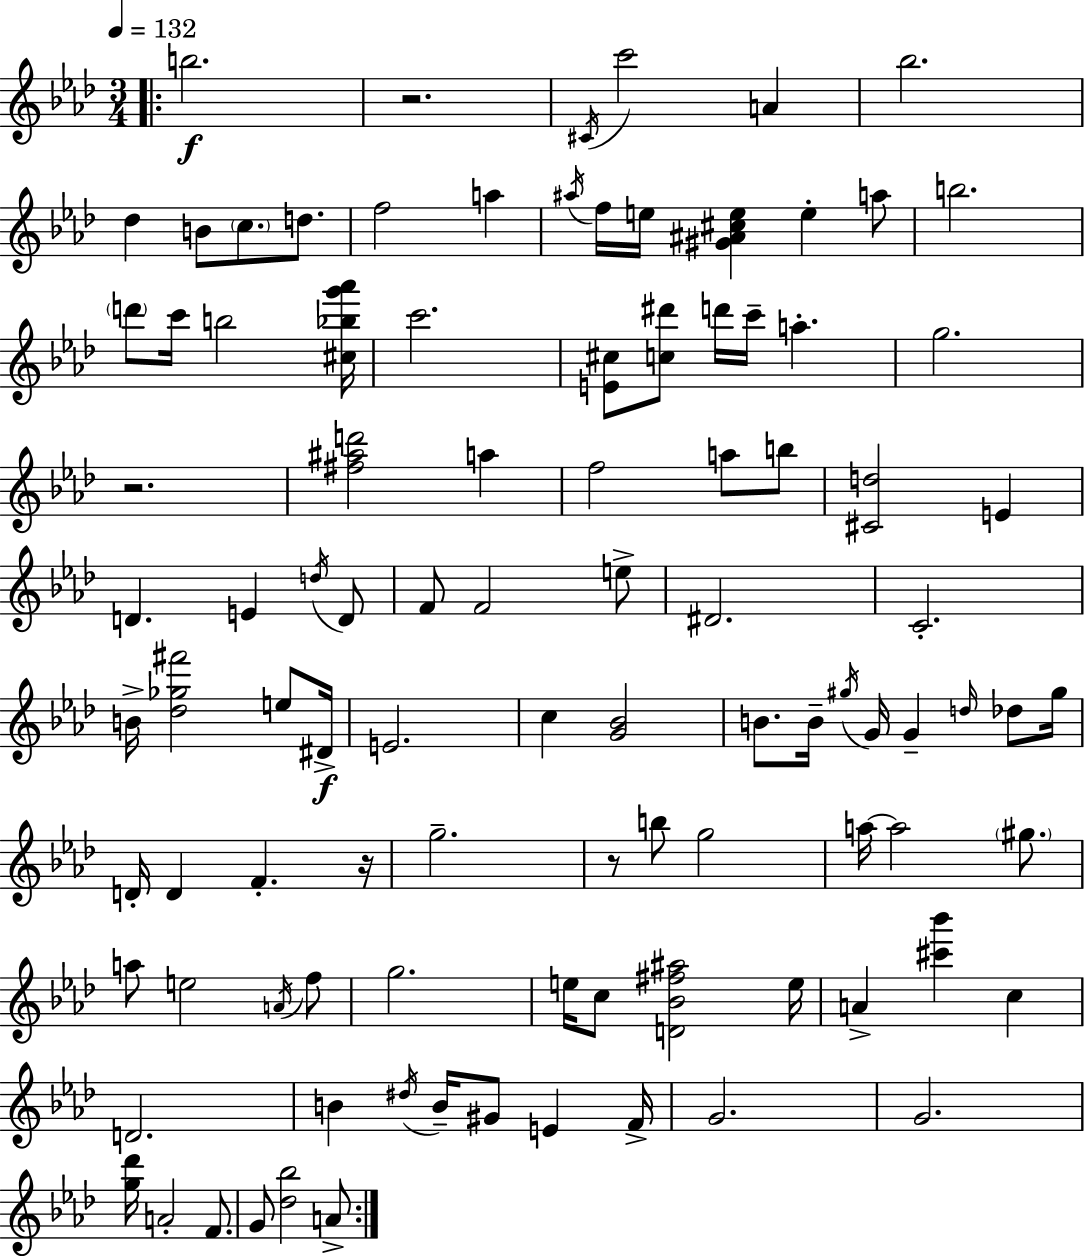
B5/h. R/h. {C#4/s} C6/h A4/q Bb5/h. Db5/q B4/e C5/e. D5/e. F5/h A5/q {A#5/s} F5/s E5/s [G#4,A#4,C#5,E5]/q E5/q A5/e B5/h. D6/e C6/s B5/h [C#5,Bb5,G6,Ab6]/s C6/h. [E4,C#5]/e [C5,D#6]/e D6/s C6/s A5/q. G5/h. R/h. [F#5,A#5,D6]/h A5/q F5/h A5/e B5/e [C#4,D5]/h E4/q D4/q. E4/q {D5/s} D4/e F4/e F4/h E5/e D#4/h. C4/h. B4/s [Db5,Gb5,F#6]/h E5/e D#4/s E4/h. C5/q [G4,Bb4]/h B4/e. B4/s {G#5/s} G4/s G4/q {D5/s} Db5/e G#5/s D4/s D4/q F4/q. R/s G5/h. R/e B5/e G5/h A5/s A5/h G#5/e. A5/e E5/h {A4/s} F5/e G5/h. E5/s C5/e [D4,Bb4,F#5,A#5]/h E5/s A4/q [C#6,Bb6]/q C5/q D4/h. B4/q {D#5/s} B4/s G#4/e E4/q F4/s G4/h. G4/h. [G5,Db6]/s A4/h F4/e. G4/e [Db5,Bb5]/h A4/e